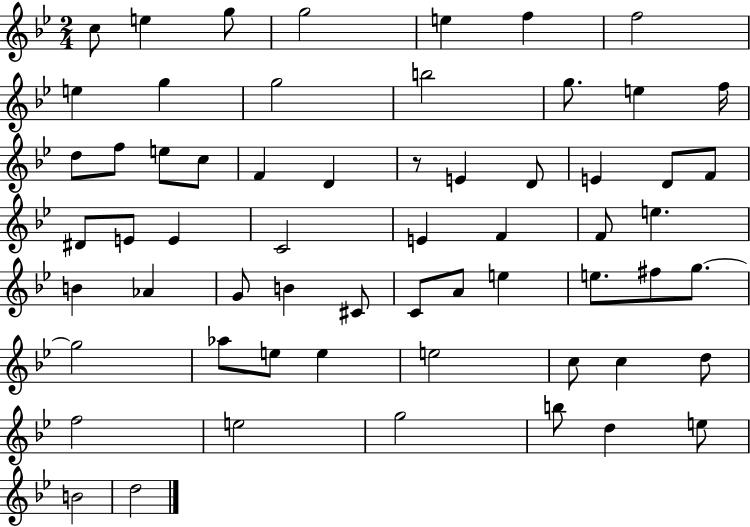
X:1
T:
M:2/4
L:1/8
K:Bb
c =e2 g | g4 | =e2 f2 | f4 |
=e2 g2 | g4 | =b4 | g3/2 =e2 f/2 |
d f =e c | F2 D2 | z =E2 D | =E2 D F |
^D =E =E2 | C4 | =E2 F2 | F =e3 |
=B2 _A2 | G =B2 ^C | C A =e2 | =e3/2 ^f g3/2- |
g4 | _a =e =e2 | =e4 | c c2 d |
f4 | =e4 | g4 | =b d2 =e |
=B4 | d4 |]